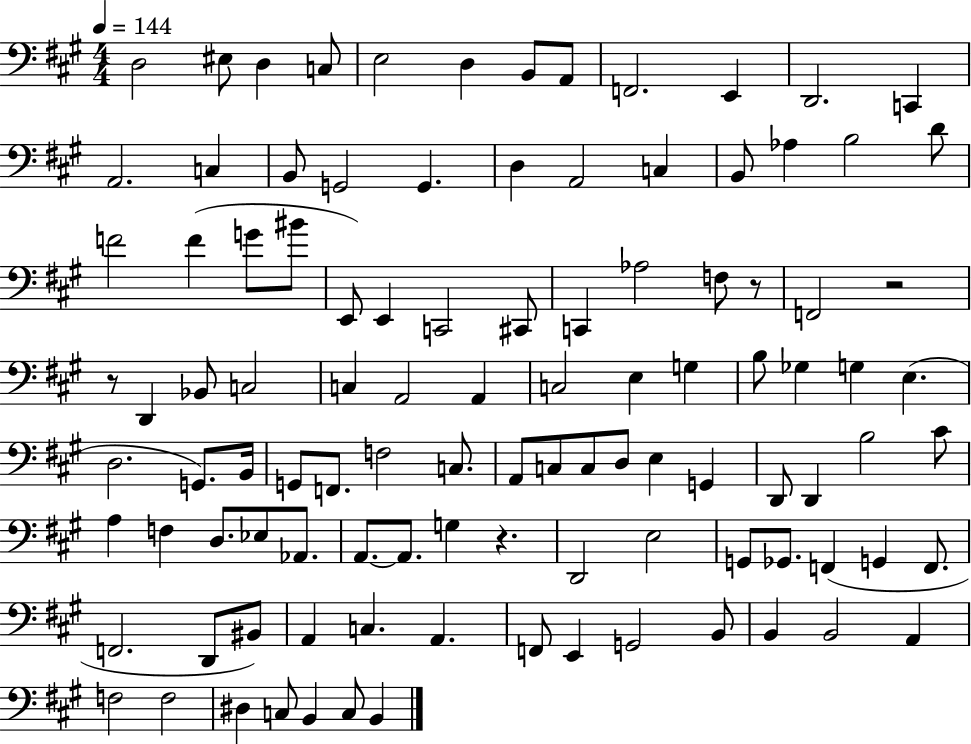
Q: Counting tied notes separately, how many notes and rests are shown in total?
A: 105